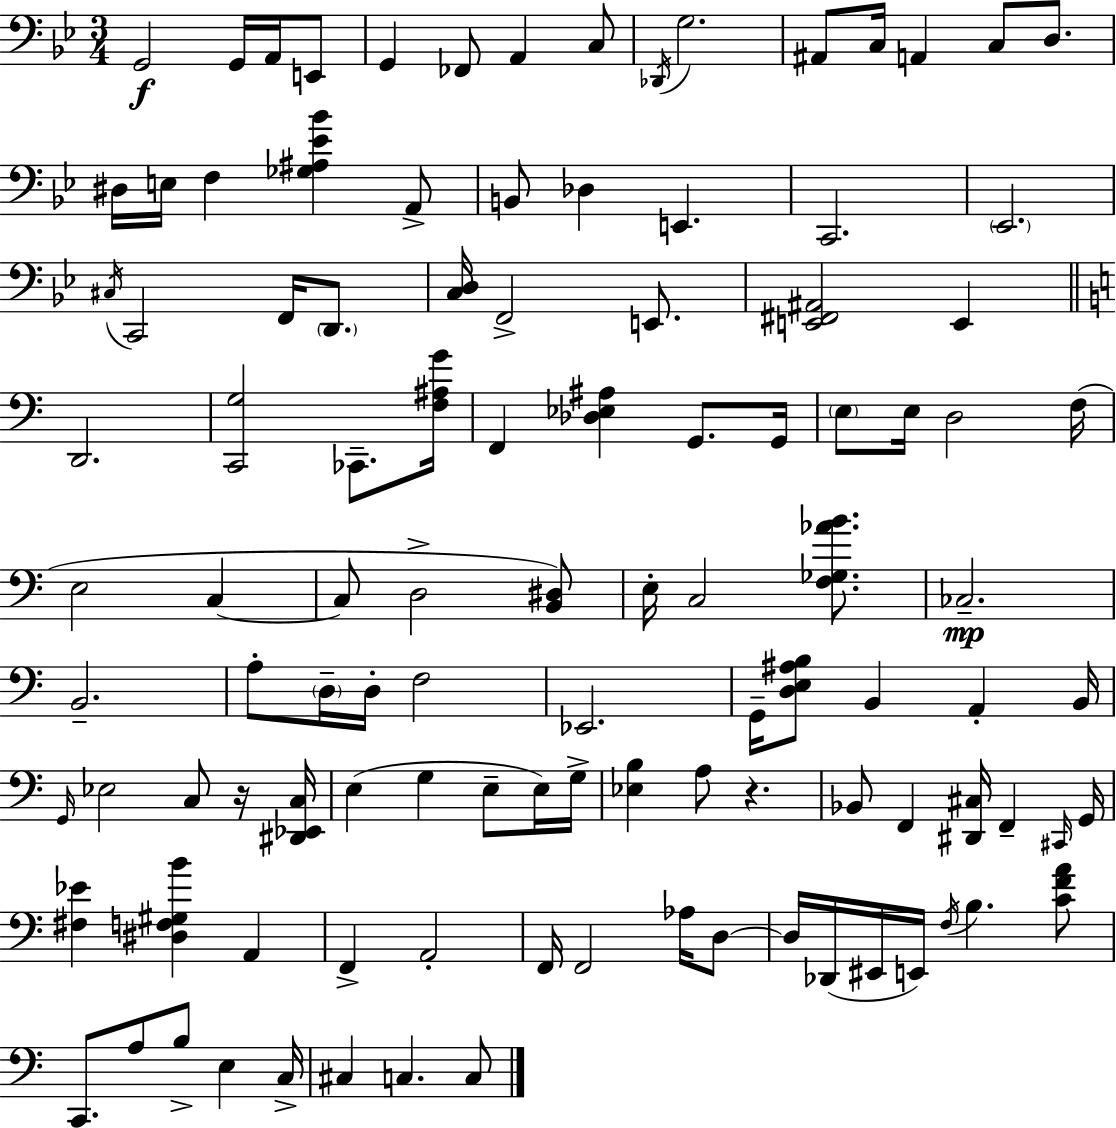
X:1
T:
M:3/4
L:1/8
K:Gm clef=bass
!f!G,,4 G,,/2 A,,/2 =E,, | G,,2 _F,, A,,2 C, | {/_D,,/2} G,6 | ^A,, C,/2 =A,,2 C, D,3/2 |
^D,/2 =E,/2 F,2 [_G,^A,_EB]2 !accent!=A,, | =B,, _D,2 =E,,3 | C,,6 | E,,6 |
{/^C,/2} =C,,4 F,,/2 D,,3/2 | [C,D,]/2 !accent!F,,4 =E,,3/2 | [=E,,^F,,^A,,]4 =E,,2 ||
K:Am clef=bass
D,,6 | [C,,G,]4 !tenuto!_C,,3/2 [F,^A,G]/2 | F,,2 [_D,_E,^A,]2 G,,3/2 G,,/2 | E, E,/2 D,4 (F,/2 |
E,4 C,2- | C, !accent!D,4 [B,,^D,]) | .E,/2 C,4 [F,_G,_AB]3/2 | !mp!!tenuto!_C,6 |
!tenuto!B,,6 | .A, !tenuto!D,/2 .D,/2 F,4 | _E,,6 | !tenuto!G,,/2 [D,E,^A,B,] B,,2 .=A,,2 B,,/2 |
{G,,/2} _E,4 C, z/2 [^D,,_E,,C,]/2 | (E,2 G,2 !tenuto!E, E,/2) !accent!G,/2 | [_E,B,]2 A, z3 | _B,, F,,2 [^D,,^C,]/2 !tenuto!F,,2 {^C,,/2} G,,/2 |
[^F,_E]2 [^D,=F,^G,B]2 A,,2 | !accent!F,,2 .A,,4 | F,,/2 F,,4 _A,/2 D,- | D,/2 (_D,,/2 ^E,,/2 =E,,/2) {/F,/2} B,3 [CFA] |
C,,3/2 A, !accent!B, E,2 !accent!C,/2 | ^C,2 =C,3 =C, |]